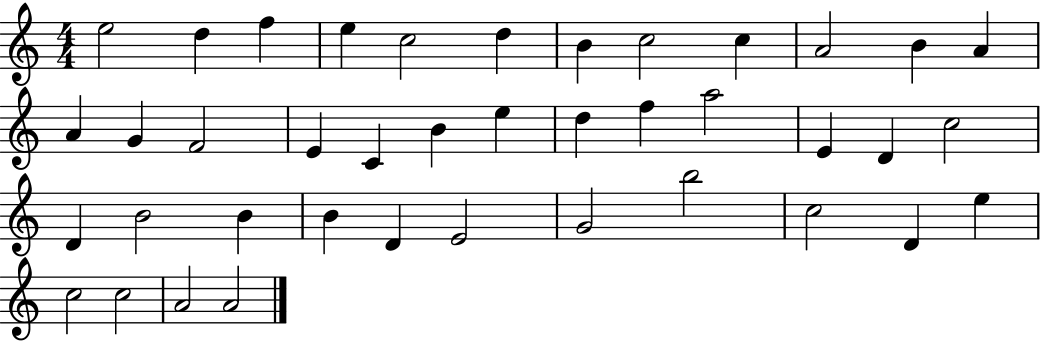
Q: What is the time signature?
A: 4/4